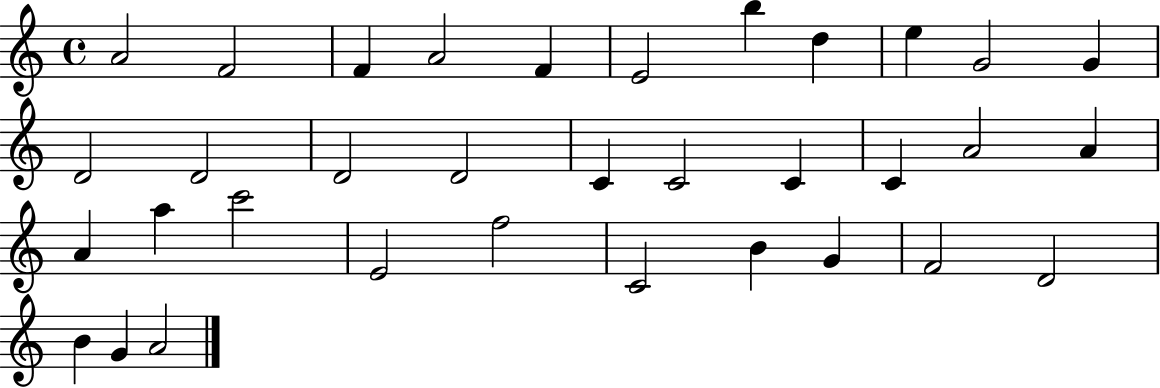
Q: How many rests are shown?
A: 0